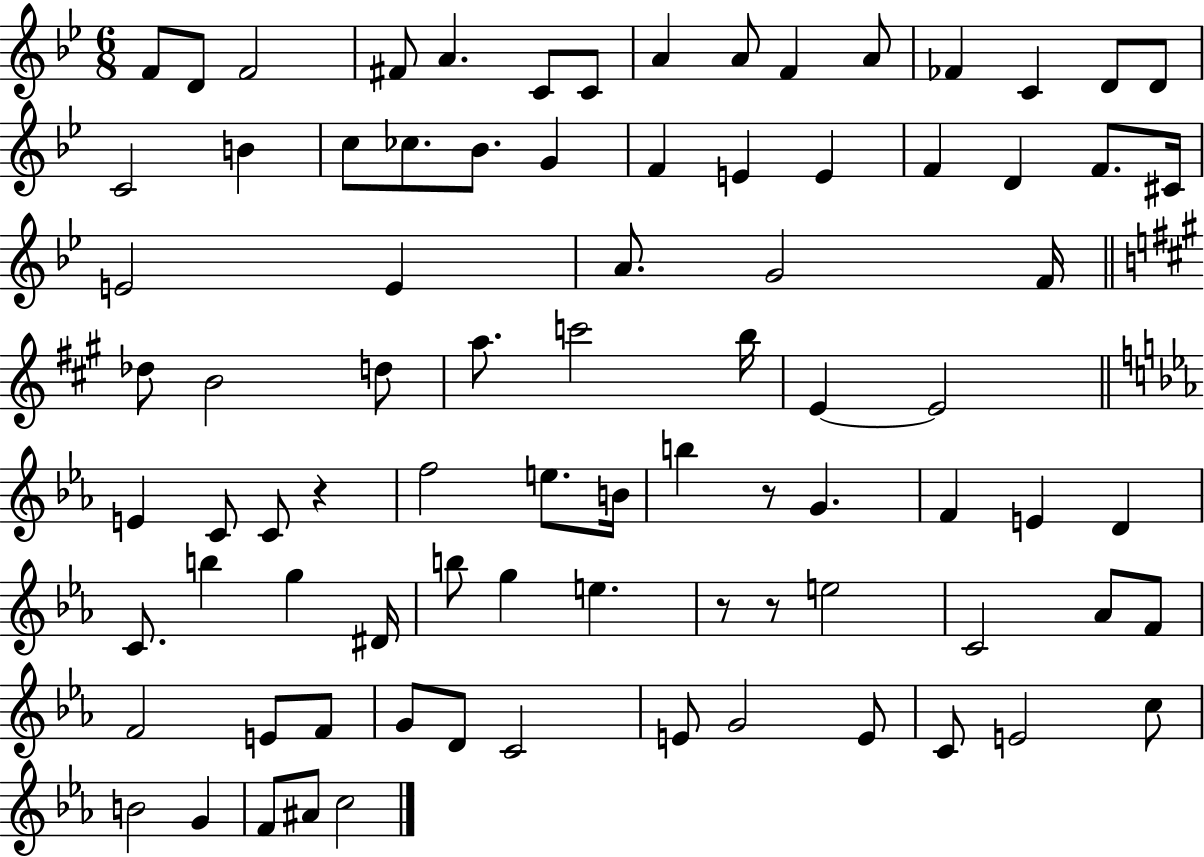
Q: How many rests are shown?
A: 4